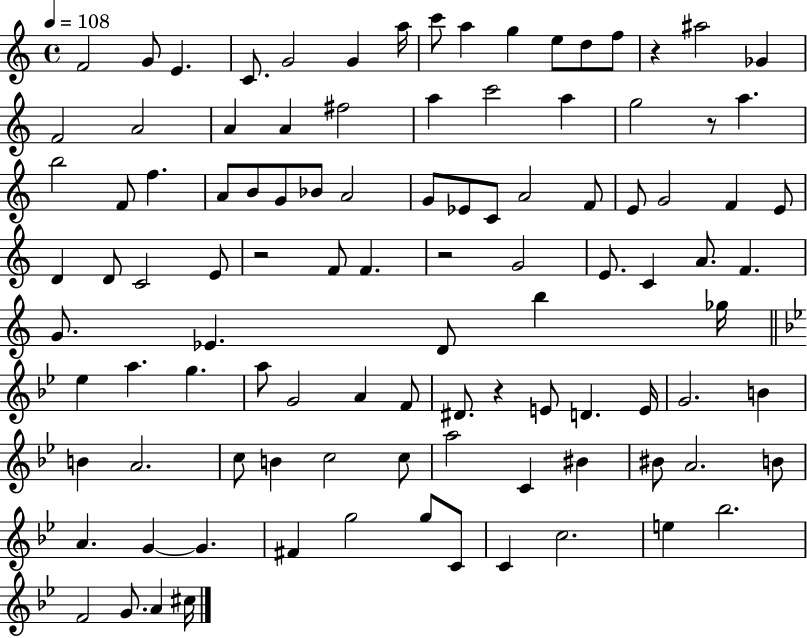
{
  \clef treble
  \time 4/4
  \defaultTimeSignature
  \key c \major
  \tempo 4 = 108
  f'2 g'8 e'4. | c'8. g'2 g'4 a''16 | c'''8 a''4 g''4 e''8 d''8 f''8 | r4 ais''2 ges'4 | \break f'2 a'2 | a'4 a'4 fis''2 | a''4 c'''2 a''4 | g''2 r8 a''4. | \break b''2 f'8 f''4. | a'8 b'8 g'8 bes'8 a'2 | g'8 ees'8 c'8 a'2 f'8 | e'8 g'2 f'4 e'8 | \break d'4 d'8 c'2 e'8 | r2 f'8 f'4. | r2 g'2 | e'8. c'4 a'8. f'4. | \break g'8. ees'4. d'8 b''4 ges''16 | \bar "||" \break \key bes \major ees''4 a''4. g''4. | a''8 g'2 a'4 f'8 | dis'8. r4 e'8 d'4. e'16 | g'2. b'4 | \break b'4 a'2. | c''8 b'4 c''2 c''8 | a''2 c'4 bis'4 | bis'8 a'2. b'8 | \break a'4. g'4~ g'4. | fis'4 g''2 g''8 c'8 | c'4 c''2. | e''4 bes''2. | \break f'2 g'8. a'4 cis''16 | \bar "|."
}